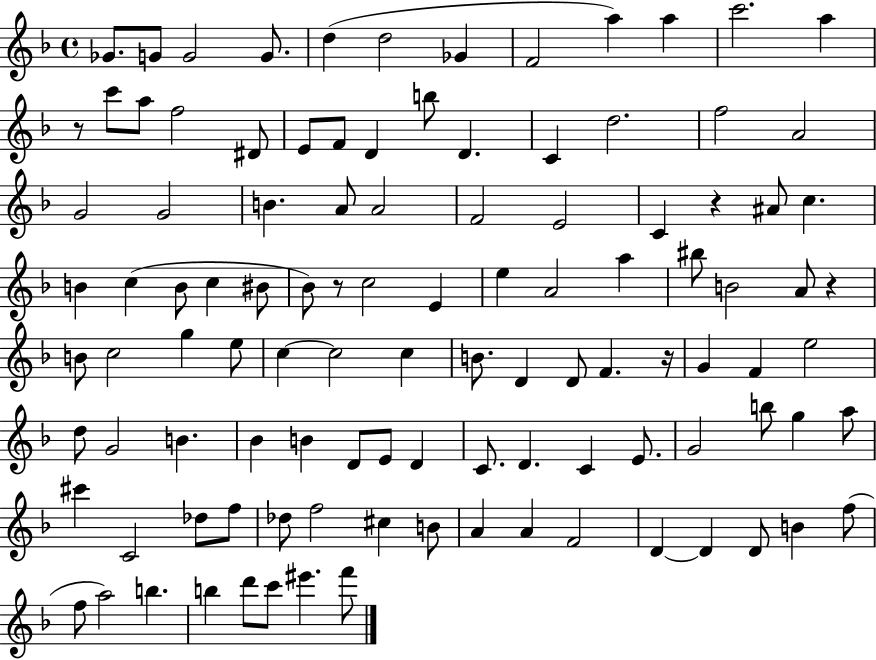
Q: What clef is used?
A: treble